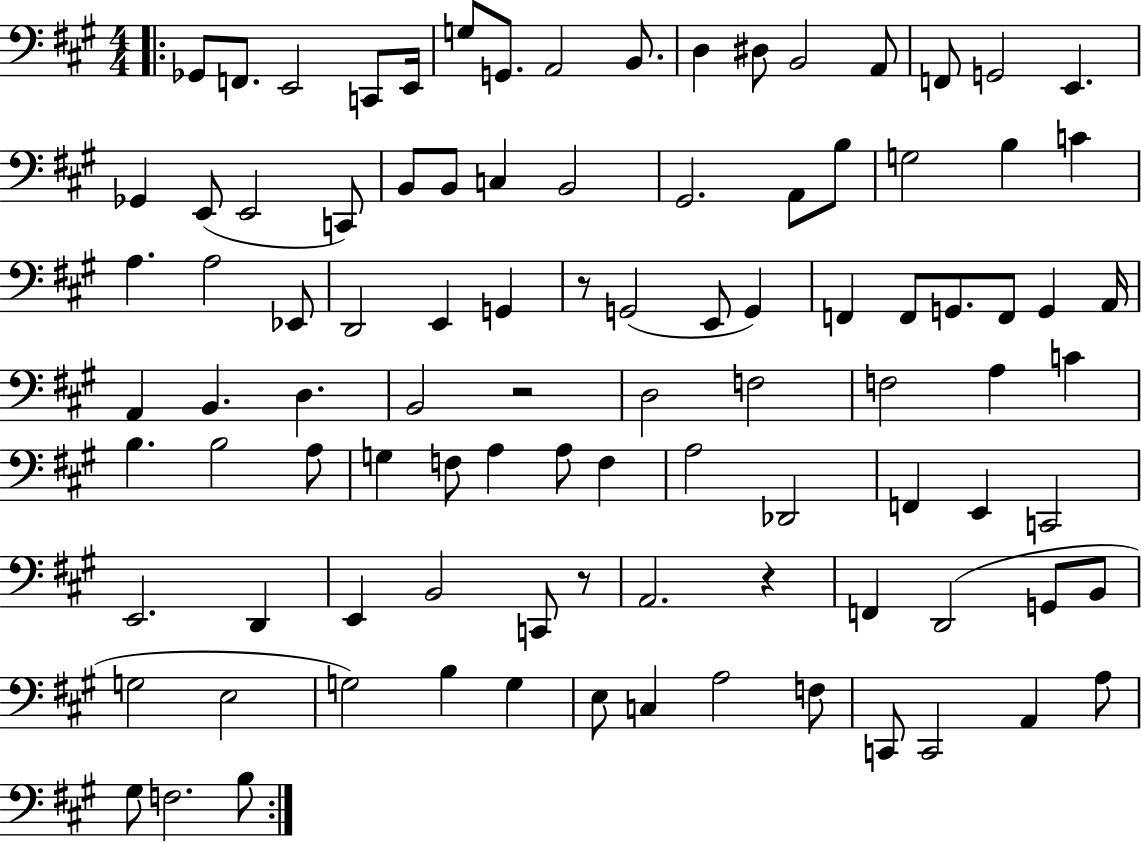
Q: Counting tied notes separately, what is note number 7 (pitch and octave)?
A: G2